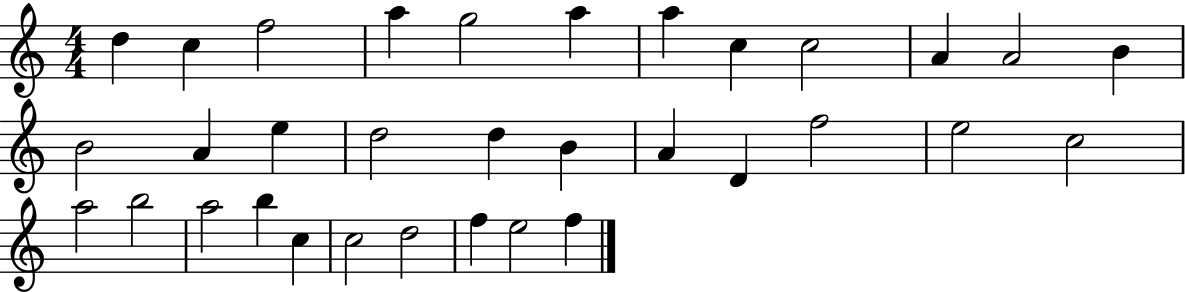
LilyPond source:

{
  \clef treble
  \numericTimeSignature
  \time 4/4
  \key c \major
  d''4 c''4 f''2 | a''4 g''2 a''4 | a''4 c''4 c''2 | a'4 a'2 b'4 | \break b'2 a'4 e''4 | d''2 d''4 b'4 | a'4 d'4 f''2 | e''2 c''2 | \break a''2 b''2 | a''2 b''4 c''4 | c''2 d''2 | f''4 e''2 f''4 | \break \bar "|."
}